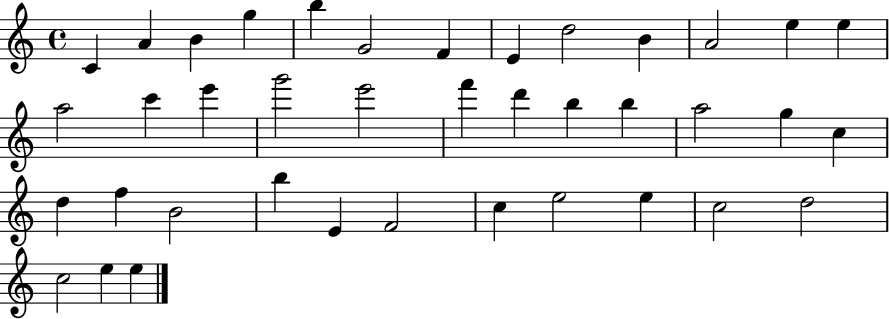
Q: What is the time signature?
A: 4/4